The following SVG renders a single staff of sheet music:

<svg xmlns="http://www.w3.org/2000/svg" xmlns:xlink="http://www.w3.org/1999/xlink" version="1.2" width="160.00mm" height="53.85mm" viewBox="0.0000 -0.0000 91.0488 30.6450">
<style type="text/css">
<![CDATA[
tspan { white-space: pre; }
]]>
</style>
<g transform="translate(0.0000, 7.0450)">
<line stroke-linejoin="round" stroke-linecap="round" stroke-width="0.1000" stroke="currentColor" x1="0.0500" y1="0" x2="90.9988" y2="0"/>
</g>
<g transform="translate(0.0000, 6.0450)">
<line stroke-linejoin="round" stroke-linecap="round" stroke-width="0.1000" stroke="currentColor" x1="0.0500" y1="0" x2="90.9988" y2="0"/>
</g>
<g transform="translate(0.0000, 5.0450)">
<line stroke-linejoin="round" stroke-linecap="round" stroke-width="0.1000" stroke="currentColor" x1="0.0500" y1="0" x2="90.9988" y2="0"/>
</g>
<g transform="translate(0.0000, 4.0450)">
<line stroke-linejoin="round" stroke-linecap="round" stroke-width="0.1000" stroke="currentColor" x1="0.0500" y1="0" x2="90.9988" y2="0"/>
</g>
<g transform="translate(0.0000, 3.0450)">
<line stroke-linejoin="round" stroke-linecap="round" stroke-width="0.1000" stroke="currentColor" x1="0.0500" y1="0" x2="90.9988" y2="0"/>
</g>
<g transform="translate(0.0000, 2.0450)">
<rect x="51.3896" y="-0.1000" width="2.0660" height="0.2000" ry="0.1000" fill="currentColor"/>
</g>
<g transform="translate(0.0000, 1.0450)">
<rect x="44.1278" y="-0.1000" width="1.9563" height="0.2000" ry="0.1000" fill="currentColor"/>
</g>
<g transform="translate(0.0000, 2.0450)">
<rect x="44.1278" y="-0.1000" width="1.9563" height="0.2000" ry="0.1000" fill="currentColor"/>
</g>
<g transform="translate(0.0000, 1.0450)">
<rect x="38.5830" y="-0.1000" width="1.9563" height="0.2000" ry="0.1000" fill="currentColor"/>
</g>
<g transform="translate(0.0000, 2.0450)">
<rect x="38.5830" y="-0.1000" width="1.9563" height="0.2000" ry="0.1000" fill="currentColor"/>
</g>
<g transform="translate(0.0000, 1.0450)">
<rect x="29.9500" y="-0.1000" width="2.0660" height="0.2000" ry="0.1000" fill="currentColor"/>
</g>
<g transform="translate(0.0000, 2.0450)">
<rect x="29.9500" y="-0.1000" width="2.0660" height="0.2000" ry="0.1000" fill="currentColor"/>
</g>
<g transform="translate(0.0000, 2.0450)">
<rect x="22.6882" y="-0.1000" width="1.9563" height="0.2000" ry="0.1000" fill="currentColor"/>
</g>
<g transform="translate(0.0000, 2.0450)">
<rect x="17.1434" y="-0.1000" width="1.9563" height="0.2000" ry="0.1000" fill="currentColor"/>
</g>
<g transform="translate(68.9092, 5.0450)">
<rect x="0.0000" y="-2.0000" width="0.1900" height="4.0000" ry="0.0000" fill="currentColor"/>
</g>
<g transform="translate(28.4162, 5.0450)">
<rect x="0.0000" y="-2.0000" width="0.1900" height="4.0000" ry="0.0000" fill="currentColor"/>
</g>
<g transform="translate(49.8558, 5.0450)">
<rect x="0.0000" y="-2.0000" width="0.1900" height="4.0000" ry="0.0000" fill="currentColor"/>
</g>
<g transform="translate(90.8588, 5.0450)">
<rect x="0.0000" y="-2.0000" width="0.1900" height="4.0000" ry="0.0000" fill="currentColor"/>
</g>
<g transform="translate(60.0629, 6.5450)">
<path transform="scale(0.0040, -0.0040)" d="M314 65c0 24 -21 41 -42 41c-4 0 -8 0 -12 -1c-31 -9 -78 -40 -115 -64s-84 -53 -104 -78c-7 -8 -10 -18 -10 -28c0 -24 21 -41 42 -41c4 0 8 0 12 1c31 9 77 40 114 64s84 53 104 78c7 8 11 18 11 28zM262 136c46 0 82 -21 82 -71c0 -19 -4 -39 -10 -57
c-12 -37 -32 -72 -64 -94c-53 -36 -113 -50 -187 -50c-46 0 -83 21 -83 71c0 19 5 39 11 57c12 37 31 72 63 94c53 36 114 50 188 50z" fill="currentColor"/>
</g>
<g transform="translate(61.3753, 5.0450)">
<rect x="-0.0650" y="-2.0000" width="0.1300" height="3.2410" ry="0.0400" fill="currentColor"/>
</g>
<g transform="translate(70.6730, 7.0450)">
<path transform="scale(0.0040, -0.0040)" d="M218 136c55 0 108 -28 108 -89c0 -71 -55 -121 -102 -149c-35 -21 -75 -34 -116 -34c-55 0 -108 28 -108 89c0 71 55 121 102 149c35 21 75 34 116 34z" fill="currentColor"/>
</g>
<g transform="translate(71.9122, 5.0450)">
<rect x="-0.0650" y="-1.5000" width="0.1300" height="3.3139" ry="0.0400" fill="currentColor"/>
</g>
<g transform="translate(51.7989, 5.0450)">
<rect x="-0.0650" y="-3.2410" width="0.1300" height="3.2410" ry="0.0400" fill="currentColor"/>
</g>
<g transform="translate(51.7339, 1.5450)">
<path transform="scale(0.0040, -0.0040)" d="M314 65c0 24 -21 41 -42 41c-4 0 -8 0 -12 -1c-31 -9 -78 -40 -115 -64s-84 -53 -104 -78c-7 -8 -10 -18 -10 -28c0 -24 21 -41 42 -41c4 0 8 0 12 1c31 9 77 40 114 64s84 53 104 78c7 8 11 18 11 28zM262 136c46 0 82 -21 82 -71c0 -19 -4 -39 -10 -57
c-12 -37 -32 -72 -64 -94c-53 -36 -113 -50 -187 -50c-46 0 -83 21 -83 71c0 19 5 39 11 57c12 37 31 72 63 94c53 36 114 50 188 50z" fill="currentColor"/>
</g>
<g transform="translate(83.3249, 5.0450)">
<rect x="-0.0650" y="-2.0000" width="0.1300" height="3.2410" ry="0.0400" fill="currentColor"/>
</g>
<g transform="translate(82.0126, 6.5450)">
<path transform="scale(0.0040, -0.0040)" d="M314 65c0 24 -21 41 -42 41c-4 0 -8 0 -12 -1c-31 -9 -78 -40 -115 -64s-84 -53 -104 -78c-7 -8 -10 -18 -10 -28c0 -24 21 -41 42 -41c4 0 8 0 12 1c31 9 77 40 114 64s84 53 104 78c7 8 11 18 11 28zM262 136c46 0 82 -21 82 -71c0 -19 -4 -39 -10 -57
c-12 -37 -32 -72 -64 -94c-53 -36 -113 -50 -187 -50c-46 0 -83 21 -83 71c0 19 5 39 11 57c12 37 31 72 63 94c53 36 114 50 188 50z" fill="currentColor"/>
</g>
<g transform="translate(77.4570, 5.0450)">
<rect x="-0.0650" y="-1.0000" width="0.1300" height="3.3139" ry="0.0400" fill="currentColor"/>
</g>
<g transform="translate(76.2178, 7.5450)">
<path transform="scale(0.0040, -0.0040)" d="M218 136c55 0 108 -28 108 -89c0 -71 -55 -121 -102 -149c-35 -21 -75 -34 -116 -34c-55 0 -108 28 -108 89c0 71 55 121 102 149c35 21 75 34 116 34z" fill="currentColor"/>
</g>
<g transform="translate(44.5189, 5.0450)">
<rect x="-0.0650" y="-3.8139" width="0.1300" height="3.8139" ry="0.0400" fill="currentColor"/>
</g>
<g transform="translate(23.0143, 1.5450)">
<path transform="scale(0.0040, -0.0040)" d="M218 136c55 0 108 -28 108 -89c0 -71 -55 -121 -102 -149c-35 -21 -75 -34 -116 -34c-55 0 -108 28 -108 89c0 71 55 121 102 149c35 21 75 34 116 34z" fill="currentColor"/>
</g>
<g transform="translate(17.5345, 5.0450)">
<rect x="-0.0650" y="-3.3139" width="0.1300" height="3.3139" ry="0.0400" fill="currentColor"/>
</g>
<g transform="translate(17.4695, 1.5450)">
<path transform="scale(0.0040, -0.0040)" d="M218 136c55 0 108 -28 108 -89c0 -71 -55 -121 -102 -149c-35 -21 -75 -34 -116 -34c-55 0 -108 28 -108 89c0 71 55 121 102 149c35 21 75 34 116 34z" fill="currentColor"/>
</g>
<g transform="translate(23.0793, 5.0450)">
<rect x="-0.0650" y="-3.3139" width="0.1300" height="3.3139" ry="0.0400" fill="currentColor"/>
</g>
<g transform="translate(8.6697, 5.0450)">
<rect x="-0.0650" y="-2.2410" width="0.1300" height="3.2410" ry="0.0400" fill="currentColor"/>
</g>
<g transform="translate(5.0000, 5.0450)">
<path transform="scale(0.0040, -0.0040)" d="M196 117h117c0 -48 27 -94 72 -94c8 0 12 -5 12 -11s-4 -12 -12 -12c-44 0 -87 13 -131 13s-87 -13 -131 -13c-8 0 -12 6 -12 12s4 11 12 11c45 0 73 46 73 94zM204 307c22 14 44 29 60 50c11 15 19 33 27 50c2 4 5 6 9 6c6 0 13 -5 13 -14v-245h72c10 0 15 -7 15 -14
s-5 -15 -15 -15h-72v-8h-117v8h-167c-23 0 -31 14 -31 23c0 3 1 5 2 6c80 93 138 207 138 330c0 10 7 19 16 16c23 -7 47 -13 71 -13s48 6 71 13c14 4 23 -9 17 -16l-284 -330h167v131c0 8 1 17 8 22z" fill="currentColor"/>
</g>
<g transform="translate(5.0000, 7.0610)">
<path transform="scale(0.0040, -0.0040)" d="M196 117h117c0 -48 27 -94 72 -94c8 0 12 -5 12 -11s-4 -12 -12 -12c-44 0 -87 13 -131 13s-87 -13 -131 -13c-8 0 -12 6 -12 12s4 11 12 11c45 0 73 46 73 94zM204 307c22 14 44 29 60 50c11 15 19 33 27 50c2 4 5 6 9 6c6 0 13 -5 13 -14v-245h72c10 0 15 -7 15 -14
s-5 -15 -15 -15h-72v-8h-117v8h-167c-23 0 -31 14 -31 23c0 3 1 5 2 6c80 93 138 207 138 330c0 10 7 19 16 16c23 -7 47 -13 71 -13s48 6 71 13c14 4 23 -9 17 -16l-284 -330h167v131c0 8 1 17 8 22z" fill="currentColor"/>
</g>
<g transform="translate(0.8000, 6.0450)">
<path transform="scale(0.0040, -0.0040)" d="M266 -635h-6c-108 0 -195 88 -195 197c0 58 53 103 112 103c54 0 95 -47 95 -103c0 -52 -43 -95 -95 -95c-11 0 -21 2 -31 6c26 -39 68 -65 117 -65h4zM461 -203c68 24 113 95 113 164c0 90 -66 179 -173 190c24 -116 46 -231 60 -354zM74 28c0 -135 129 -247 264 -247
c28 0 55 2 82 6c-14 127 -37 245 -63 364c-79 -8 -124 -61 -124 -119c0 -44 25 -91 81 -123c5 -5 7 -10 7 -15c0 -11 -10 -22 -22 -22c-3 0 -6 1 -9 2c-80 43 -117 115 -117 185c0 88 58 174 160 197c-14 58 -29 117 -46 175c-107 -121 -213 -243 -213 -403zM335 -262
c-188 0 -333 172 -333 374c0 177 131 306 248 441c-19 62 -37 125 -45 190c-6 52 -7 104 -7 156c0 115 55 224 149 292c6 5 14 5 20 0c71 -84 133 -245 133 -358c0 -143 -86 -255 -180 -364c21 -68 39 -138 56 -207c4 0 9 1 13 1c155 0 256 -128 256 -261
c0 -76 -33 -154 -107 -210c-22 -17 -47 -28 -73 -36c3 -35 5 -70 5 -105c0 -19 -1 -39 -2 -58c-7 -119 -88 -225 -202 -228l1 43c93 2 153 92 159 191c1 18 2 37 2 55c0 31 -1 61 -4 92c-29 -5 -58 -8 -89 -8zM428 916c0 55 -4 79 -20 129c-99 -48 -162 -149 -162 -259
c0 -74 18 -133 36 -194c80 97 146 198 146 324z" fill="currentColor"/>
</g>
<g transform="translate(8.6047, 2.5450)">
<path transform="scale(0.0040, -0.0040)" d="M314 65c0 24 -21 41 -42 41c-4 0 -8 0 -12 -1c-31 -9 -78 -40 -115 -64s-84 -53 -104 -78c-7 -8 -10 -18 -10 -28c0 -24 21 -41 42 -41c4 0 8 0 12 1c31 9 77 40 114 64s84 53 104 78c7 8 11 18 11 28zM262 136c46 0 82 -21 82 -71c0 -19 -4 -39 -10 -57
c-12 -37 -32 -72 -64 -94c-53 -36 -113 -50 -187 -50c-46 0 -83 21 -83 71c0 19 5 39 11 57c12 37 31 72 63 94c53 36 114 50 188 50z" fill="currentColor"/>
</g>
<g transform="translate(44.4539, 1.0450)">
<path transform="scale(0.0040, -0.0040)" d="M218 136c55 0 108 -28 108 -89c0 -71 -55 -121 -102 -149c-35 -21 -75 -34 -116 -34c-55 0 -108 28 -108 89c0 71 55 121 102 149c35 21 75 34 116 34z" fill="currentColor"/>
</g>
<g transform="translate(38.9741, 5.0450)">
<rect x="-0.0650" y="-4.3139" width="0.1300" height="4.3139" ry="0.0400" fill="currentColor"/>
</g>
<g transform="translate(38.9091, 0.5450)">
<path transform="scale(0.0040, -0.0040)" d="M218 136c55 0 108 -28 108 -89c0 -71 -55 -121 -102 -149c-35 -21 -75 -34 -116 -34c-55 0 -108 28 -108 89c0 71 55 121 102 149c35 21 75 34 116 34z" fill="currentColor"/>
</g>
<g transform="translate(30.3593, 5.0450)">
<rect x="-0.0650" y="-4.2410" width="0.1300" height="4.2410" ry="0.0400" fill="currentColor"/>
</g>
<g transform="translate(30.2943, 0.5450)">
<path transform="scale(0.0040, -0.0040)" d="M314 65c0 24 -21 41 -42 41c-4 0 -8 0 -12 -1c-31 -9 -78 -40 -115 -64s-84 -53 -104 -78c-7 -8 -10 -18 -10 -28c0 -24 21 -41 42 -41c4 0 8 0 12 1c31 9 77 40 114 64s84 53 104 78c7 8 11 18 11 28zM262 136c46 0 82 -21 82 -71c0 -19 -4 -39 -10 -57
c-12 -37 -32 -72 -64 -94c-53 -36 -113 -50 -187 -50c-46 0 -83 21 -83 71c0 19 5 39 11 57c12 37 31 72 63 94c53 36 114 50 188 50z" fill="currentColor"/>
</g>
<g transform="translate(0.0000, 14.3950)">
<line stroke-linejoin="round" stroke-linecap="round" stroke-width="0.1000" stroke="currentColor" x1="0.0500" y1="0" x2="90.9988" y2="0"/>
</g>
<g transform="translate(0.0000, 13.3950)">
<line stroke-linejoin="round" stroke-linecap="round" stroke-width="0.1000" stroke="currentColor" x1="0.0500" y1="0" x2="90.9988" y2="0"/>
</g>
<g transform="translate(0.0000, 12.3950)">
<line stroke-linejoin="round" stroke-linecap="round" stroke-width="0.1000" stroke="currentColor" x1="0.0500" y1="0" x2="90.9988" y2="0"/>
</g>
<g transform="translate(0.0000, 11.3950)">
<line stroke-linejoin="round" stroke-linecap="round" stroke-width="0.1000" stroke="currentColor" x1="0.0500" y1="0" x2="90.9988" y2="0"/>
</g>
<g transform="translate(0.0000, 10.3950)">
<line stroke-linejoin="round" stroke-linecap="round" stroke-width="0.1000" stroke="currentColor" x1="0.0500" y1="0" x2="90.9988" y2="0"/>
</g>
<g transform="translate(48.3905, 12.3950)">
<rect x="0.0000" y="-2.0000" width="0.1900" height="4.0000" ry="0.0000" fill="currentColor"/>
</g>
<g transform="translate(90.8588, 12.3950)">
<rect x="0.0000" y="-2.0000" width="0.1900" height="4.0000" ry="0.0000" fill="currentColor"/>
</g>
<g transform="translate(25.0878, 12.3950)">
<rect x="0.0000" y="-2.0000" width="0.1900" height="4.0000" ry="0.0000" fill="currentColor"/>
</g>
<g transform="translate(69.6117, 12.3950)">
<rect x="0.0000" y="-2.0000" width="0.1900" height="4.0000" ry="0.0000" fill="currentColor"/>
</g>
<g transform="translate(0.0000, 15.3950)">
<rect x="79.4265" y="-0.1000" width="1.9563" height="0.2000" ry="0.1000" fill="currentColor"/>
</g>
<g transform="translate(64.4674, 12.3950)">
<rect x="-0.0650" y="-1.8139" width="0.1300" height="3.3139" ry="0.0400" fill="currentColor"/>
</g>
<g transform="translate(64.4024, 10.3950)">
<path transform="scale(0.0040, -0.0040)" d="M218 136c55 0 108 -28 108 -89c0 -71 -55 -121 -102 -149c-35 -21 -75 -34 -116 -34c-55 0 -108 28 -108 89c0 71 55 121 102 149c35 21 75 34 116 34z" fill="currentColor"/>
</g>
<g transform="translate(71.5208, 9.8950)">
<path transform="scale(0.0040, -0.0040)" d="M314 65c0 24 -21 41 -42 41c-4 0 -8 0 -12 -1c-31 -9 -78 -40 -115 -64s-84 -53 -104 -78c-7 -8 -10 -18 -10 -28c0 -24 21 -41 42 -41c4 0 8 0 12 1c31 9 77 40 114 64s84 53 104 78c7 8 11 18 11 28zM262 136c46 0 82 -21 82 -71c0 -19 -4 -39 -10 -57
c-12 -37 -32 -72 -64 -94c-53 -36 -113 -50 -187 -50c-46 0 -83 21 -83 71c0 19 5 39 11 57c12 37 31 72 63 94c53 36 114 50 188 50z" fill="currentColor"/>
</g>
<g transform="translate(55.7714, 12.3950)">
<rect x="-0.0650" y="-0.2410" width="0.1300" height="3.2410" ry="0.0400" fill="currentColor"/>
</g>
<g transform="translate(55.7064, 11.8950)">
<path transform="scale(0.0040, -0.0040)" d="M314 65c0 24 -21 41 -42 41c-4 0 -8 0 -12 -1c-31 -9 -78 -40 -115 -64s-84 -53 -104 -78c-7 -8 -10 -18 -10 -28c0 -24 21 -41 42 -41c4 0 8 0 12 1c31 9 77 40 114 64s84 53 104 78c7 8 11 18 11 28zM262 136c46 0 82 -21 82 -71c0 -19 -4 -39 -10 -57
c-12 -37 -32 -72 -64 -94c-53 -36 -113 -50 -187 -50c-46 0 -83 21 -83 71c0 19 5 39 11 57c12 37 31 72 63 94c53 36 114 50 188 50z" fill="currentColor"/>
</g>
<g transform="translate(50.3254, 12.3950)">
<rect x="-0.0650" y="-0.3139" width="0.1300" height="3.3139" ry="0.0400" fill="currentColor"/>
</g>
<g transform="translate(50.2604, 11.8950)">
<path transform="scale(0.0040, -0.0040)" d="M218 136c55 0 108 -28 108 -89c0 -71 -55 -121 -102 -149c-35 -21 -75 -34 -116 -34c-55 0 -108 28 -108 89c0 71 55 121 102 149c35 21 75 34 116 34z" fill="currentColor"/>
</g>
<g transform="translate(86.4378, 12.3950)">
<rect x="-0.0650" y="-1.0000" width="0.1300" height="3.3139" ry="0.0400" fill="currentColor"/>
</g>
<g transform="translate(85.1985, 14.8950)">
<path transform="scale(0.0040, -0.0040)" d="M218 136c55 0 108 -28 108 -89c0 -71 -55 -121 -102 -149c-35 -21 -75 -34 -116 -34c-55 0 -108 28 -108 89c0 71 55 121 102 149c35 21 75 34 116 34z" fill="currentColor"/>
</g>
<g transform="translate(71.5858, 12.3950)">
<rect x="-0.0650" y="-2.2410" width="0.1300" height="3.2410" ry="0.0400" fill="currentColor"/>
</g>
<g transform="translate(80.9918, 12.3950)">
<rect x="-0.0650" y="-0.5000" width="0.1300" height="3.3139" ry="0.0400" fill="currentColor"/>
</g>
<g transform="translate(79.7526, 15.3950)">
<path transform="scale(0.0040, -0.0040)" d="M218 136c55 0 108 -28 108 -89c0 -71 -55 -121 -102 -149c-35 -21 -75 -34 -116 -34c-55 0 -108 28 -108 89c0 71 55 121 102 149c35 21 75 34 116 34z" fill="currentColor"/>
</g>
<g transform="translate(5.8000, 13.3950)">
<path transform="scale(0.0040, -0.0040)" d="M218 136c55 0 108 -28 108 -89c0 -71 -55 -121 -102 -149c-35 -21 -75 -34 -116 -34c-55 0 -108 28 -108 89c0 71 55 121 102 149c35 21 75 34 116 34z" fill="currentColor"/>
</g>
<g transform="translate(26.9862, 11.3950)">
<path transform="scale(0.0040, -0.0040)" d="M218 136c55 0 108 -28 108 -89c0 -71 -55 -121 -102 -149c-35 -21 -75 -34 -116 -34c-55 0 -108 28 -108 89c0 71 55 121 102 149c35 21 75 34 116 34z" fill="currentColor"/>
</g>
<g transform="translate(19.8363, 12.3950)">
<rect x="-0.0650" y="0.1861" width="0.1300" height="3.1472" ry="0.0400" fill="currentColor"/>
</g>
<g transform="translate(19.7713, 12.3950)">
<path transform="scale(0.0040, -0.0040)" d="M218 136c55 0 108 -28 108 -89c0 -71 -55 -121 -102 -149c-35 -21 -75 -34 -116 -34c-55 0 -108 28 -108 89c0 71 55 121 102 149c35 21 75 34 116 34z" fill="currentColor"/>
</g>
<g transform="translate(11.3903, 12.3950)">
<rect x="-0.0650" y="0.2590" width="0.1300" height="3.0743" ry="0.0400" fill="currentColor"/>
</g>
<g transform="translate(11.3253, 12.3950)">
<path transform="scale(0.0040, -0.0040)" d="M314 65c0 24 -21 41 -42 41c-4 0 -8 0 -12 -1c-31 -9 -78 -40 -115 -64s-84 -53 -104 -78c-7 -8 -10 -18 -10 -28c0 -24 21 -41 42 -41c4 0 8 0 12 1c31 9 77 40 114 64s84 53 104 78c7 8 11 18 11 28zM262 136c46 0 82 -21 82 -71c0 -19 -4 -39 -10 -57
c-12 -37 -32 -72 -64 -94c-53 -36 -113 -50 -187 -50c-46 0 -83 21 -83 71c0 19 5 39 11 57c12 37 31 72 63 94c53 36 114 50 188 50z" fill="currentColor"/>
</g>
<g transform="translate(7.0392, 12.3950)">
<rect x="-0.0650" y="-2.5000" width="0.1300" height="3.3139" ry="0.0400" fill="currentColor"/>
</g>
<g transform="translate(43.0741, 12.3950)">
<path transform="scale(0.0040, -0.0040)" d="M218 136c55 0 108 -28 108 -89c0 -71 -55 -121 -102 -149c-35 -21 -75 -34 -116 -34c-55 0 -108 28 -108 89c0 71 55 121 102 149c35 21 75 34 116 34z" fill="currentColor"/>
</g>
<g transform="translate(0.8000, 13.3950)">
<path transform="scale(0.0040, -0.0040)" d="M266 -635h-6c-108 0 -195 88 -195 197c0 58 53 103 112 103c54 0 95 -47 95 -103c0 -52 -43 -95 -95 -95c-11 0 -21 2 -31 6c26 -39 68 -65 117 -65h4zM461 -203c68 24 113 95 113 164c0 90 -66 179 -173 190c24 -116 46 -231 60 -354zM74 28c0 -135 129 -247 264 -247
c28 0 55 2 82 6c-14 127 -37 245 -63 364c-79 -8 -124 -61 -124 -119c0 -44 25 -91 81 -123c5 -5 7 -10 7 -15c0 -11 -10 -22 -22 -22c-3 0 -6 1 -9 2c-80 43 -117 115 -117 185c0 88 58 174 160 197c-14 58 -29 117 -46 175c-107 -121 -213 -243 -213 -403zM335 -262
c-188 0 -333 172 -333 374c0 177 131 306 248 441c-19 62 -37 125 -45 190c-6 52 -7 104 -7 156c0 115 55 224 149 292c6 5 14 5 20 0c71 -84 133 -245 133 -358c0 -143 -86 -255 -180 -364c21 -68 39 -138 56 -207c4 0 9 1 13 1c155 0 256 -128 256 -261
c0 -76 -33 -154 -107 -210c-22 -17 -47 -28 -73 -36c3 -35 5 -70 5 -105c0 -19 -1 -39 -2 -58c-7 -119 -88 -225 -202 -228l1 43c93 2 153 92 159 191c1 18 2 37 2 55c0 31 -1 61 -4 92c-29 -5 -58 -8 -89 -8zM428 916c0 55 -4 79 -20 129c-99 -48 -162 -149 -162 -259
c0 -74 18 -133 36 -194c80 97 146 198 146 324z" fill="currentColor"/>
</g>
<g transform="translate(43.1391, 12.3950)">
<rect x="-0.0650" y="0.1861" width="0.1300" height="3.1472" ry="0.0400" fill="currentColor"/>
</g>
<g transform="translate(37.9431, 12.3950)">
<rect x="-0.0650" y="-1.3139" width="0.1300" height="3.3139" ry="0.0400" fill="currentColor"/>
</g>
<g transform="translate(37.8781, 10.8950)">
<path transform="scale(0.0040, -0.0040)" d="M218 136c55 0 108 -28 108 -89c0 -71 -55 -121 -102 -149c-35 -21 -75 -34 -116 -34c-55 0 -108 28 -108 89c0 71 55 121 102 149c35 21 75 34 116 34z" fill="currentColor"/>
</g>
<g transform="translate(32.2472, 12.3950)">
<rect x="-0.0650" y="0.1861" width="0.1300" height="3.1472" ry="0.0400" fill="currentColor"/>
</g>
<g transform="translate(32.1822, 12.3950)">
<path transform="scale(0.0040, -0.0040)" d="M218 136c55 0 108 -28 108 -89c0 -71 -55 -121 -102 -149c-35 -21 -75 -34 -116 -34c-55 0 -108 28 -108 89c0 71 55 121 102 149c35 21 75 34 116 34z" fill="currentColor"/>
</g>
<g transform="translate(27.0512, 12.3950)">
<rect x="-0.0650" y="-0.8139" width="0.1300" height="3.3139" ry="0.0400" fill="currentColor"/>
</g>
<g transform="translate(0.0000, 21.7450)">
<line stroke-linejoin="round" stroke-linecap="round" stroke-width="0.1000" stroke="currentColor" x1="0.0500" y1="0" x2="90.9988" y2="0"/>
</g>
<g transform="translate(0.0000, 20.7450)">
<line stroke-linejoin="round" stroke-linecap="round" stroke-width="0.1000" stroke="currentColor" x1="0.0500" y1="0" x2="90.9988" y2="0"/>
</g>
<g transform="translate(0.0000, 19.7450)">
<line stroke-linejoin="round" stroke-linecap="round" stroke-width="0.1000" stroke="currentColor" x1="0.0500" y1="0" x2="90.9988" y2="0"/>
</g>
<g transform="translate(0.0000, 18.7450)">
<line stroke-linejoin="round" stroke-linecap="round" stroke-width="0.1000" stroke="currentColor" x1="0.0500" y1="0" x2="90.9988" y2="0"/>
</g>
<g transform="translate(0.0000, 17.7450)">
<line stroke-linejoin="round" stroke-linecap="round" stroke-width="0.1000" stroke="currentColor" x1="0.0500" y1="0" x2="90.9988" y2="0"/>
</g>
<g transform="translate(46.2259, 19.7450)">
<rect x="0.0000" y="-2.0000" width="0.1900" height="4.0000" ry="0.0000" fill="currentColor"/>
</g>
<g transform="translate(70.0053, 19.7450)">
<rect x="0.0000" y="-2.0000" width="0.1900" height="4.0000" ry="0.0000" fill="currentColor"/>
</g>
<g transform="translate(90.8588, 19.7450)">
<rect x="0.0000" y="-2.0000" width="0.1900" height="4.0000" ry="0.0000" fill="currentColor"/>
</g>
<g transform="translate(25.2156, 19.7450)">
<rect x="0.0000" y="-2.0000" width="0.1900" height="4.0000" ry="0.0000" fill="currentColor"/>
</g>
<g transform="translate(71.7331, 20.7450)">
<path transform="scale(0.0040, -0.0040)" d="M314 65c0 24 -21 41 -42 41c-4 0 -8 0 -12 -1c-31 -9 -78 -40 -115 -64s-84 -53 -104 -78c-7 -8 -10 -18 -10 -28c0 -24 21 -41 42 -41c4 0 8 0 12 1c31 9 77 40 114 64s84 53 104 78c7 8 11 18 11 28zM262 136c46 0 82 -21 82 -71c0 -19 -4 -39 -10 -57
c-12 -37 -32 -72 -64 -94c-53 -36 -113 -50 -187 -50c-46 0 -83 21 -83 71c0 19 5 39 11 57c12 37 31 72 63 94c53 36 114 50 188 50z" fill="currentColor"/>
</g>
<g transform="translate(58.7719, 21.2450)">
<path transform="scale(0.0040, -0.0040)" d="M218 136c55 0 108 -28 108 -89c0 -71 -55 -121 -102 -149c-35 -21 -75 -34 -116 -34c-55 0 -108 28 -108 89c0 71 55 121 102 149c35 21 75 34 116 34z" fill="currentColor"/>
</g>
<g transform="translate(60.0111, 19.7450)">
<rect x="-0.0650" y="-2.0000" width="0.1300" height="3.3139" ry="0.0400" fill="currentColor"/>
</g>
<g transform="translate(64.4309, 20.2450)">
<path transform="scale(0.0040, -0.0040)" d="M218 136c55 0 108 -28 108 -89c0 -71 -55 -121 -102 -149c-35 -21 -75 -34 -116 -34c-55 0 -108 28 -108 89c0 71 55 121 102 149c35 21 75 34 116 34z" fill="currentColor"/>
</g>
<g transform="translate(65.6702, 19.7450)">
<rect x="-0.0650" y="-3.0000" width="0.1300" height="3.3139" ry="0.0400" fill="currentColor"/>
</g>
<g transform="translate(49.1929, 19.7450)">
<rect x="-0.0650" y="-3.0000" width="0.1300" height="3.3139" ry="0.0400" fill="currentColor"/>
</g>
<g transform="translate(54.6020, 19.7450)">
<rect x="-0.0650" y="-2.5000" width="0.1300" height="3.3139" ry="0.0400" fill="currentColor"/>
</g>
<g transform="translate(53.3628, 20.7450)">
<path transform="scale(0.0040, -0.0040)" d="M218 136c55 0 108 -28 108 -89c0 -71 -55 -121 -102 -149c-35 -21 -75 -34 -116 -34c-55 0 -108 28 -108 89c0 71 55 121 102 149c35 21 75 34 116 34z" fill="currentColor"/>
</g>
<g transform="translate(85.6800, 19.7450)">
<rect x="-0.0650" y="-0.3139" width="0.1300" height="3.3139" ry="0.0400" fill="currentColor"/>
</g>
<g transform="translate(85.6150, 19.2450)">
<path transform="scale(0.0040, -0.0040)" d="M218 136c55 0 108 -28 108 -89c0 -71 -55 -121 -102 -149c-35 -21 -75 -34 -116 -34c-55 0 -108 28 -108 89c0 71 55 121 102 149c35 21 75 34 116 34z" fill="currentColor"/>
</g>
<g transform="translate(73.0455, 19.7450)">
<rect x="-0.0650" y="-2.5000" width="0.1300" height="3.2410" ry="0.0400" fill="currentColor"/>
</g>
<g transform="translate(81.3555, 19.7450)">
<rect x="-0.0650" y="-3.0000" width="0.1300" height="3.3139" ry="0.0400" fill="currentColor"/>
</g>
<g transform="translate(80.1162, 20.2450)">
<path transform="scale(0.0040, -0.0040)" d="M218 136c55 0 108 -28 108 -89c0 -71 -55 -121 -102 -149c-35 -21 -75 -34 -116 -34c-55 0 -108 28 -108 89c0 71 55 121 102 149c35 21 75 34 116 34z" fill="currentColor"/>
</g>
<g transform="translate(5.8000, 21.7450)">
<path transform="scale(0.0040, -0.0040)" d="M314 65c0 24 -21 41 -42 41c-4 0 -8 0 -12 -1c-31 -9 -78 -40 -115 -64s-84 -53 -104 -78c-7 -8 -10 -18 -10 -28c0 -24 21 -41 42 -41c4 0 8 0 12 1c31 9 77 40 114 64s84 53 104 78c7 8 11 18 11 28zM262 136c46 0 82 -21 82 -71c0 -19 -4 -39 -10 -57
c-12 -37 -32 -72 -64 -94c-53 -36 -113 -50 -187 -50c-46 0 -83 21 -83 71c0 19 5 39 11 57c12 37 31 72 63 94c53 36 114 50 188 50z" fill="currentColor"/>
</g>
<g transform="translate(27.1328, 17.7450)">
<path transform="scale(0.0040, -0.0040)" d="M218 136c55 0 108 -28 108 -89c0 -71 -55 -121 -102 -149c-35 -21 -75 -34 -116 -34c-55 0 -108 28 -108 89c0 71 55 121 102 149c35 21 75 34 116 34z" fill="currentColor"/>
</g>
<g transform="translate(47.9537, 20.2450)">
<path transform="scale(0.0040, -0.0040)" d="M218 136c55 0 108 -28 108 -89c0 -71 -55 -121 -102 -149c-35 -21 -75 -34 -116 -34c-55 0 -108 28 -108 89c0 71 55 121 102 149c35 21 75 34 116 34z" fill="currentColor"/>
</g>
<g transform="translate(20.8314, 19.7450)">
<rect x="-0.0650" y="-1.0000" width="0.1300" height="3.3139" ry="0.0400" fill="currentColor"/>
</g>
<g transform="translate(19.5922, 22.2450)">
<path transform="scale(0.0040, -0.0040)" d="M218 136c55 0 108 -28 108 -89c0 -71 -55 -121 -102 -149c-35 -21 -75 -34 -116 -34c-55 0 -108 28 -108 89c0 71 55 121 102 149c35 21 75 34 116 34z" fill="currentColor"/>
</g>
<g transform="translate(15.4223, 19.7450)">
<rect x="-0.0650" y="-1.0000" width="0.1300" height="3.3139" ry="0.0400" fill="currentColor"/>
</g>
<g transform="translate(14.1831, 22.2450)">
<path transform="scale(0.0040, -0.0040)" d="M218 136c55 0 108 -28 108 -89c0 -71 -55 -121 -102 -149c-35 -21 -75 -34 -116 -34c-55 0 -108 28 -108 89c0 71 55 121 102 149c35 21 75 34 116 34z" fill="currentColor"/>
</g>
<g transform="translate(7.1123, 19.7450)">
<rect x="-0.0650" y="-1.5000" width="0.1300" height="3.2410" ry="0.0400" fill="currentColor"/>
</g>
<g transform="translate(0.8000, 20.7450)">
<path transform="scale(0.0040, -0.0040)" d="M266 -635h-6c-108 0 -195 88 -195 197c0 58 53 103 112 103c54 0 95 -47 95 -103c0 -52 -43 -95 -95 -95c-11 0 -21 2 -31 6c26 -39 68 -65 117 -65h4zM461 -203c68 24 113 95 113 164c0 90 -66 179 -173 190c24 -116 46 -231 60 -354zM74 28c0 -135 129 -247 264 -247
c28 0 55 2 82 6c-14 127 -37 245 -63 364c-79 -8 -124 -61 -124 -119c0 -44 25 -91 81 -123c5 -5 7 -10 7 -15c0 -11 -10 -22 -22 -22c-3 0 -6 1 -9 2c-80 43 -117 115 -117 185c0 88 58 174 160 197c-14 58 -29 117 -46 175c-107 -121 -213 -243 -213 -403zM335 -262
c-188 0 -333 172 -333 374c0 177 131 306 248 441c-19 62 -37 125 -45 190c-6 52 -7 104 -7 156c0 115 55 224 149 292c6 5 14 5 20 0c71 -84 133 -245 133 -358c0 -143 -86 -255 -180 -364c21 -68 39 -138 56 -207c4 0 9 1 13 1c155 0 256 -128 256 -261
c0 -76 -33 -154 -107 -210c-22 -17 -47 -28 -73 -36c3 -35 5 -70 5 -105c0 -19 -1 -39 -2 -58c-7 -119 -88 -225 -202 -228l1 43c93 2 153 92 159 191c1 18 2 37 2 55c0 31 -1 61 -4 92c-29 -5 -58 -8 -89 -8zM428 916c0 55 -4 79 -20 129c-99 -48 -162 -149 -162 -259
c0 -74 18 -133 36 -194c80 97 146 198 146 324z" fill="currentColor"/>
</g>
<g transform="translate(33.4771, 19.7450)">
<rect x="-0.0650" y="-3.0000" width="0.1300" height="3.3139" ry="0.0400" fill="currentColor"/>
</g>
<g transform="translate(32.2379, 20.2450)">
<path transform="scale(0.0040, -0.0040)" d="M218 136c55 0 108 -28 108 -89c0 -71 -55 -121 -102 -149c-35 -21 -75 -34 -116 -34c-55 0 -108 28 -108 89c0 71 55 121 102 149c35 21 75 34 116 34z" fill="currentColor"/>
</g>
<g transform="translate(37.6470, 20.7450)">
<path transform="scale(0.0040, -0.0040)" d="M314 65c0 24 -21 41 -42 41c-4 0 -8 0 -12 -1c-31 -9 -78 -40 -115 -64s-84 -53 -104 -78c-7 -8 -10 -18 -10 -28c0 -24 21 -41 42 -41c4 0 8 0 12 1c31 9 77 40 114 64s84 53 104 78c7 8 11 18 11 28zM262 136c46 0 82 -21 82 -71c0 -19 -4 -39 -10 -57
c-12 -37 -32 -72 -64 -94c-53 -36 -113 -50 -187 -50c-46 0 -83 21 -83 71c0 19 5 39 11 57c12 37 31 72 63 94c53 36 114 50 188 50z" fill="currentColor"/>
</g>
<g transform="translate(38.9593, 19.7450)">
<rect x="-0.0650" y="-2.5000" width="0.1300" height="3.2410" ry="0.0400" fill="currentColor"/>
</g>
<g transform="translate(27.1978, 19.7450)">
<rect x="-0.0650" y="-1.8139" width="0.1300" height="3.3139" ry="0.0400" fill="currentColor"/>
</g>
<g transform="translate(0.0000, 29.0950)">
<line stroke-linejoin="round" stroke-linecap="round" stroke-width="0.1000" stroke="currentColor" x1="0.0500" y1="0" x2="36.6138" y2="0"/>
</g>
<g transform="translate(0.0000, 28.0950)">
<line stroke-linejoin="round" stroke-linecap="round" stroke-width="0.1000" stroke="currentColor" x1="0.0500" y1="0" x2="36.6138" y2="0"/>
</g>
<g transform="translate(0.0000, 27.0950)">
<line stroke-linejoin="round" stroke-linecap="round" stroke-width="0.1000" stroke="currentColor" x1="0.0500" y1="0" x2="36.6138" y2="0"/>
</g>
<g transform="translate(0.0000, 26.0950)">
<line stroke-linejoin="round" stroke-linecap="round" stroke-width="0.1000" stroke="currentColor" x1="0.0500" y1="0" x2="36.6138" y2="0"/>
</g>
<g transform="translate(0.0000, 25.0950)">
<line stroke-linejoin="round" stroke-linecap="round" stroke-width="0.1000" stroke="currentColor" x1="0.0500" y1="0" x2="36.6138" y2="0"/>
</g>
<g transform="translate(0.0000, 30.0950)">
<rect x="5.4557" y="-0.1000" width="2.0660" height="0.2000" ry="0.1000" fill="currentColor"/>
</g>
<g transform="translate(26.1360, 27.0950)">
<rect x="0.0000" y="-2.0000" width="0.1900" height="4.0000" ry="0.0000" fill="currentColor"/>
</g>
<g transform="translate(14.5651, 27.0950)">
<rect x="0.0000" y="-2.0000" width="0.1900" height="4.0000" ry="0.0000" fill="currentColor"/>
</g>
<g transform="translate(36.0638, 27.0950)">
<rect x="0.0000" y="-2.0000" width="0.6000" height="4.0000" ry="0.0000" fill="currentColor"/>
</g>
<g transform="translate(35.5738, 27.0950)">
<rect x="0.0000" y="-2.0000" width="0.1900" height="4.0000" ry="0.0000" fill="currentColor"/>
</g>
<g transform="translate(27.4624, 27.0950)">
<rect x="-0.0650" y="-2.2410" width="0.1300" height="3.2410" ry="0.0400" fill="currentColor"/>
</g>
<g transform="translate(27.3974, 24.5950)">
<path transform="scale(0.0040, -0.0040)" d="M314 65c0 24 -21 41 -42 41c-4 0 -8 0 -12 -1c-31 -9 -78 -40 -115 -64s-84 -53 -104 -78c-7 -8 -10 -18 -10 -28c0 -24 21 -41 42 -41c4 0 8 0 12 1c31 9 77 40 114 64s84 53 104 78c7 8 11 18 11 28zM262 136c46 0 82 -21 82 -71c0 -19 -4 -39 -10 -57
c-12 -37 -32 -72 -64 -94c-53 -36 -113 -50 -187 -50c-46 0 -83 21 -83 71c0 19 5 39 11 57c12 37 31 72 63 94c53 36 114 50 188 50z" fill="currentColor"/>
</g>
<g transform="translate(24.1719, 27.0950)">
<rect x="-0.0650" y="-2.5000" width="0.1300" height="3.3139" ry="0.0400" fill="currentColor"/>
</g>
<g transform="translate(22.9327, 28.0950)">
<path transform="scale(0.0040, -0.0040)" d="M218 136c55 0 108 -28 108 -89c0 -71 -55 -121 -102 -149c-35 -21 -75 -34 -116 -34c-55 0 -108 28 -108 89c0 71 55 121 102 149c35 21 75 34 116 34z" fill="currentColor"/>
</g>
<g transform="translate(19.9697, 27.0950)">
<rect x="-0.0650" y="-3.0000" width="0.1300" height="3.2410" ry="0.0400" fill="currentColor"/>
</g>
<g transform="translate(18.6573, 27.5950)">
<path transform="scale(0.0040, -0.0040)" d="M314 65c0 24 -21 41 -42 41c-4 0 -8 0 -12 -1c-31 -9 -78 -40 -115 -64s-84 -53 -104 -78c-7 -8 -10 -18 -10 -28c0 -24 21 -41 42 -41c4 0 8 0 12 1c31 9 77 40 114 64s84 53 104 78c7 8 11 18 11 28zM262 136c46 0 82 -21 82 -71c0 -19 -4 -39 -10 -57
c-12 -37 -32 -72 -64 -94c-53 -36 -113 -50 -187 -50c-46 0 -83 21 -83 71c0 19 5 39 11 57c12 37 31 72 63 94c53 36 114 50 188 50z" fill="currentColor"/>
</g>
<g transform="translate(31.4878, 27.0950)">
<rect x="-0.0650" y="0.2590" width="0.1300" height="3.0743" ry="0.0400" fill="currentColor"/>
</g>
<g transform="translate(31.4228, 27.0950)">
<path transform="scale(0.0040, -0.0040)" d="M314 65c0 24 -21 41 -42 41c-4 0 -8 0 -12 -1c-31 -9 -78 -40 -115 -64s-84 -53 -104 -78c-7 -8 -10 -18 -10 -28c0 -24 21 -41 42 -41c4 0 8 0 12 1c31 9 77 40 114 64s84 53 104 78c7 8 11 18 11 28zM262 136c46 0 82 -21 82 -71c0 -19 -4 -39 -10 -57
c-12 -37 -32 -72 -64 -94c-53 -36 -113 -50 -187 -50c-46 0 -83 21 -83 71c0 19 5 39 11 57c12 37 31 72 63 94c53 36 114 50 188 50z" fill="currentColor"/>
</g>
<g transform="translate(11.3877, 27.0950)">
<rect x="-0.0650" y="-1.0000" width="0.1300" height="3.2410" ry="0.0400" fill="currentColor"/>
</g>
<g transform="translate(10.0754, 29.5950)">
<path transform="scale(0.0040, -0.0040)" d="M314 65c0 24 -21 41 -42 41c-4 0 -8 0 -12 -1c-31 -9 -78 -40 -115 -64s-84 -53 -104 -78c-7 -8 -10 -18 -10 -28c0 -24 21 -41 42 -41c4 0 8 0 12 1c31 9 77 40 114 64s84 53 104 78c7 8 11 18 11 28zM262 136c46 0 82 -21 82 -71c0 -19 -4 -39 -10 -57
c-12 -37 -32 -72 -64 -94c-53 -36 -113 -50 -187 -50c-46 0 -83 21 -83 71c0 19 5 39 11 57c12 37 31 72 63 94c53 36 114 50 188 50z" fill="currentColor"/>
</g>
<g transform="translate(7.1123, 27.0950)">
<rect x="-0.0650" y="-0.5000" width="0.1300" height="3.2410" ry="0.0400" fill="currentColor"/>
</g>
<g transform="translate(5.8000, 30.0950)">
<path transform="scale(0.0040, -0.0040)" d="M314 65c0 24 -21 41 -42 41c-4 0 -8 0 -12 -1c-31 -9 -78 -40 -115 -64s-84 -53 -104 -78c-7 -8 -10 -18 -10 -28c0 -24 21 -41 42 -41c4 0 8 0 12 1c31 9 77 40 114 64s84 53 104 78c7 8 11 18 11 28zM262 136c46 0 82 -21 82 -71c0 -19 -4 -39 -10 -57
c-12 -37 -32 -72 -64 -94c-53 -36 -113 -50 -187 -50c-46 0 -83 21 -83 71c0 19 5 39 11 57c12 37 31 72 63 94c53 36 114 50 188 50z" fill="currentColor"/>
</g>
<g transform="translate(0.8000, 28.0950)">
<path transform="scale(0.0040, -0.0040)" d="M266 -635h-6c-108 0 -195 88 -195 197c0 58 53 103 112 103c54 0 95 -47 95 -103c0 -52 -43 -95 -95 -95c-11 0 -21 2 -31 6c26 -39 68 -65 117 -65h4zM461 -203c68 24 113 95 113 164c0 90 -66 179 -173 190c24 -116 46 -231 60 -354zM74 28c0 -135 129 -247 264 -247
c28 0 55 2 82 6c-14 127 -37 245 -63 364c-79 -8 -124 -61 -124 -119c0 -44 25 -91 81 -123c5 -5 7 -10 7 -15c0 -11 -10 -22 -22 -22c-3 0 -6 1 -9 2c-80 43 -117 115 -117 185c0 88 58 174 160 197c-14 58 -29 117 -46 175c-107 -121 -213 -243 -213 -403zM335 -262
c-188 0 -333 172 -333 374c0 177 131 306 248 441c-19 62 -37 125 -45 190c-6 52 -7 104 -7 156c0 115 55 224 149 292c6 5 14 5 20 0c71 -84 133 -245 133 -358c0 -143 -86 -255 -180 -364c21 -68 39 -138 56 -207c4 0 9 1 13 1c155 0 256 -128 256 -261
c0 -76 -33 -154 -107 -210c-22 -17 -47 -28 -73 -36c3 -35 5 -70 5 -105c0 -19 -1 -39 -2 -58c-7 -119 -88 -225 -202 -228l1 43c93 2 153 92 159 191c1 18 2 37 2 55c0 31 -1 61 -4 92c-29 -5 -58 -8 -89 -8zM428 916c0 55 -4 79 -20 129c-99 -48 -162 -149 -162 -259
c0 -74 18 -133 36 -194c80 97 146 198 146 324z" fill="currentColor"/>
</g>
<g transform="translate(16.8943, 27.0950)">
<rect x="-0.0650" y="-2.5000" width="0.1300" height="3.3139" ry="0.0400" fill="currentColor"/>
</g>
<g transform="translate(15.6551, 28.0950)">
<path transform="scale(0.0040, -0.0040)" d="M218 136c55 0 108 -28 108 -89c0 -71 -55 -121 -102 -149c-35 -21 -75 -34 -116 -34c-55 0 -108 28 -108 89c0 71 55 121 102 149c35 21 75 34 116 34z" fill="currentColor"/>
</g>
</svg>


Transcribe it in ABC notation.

X:1
T:
M:4/4
L:1/8
K:C
g4 b2 b2 | d'4 d'2 c'2 | b4 F4 | E2 D2 F4 |
G2 B4 B2 | d2 B2 e2 B2 | c2 c4 f2 | g4 C2 D2 |
E4 D2 D2 | f2 A2 G4 | A2 G2 F2 A2 | G4 A2 c2 |
C4 D4 | G2 A4 G2 | g4 B4 |]